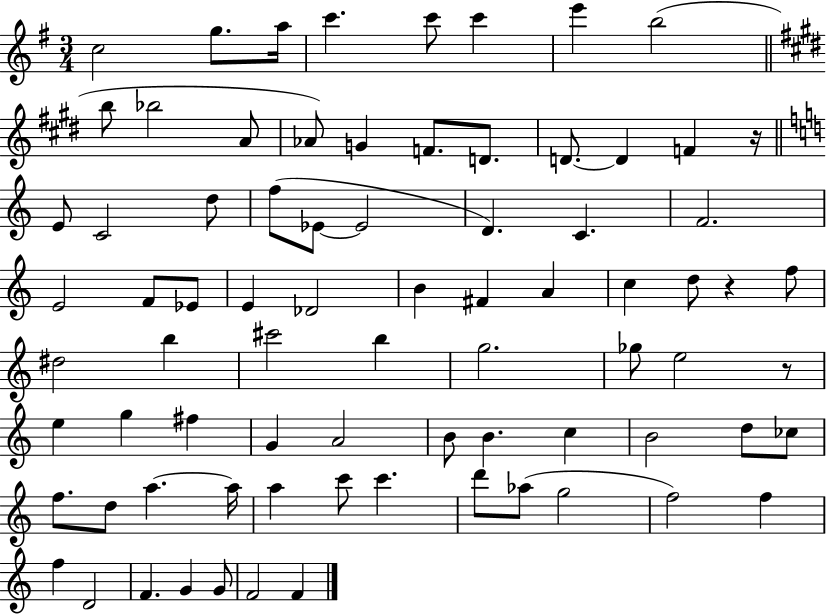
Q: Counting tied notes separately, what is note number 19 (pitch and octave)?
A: E4